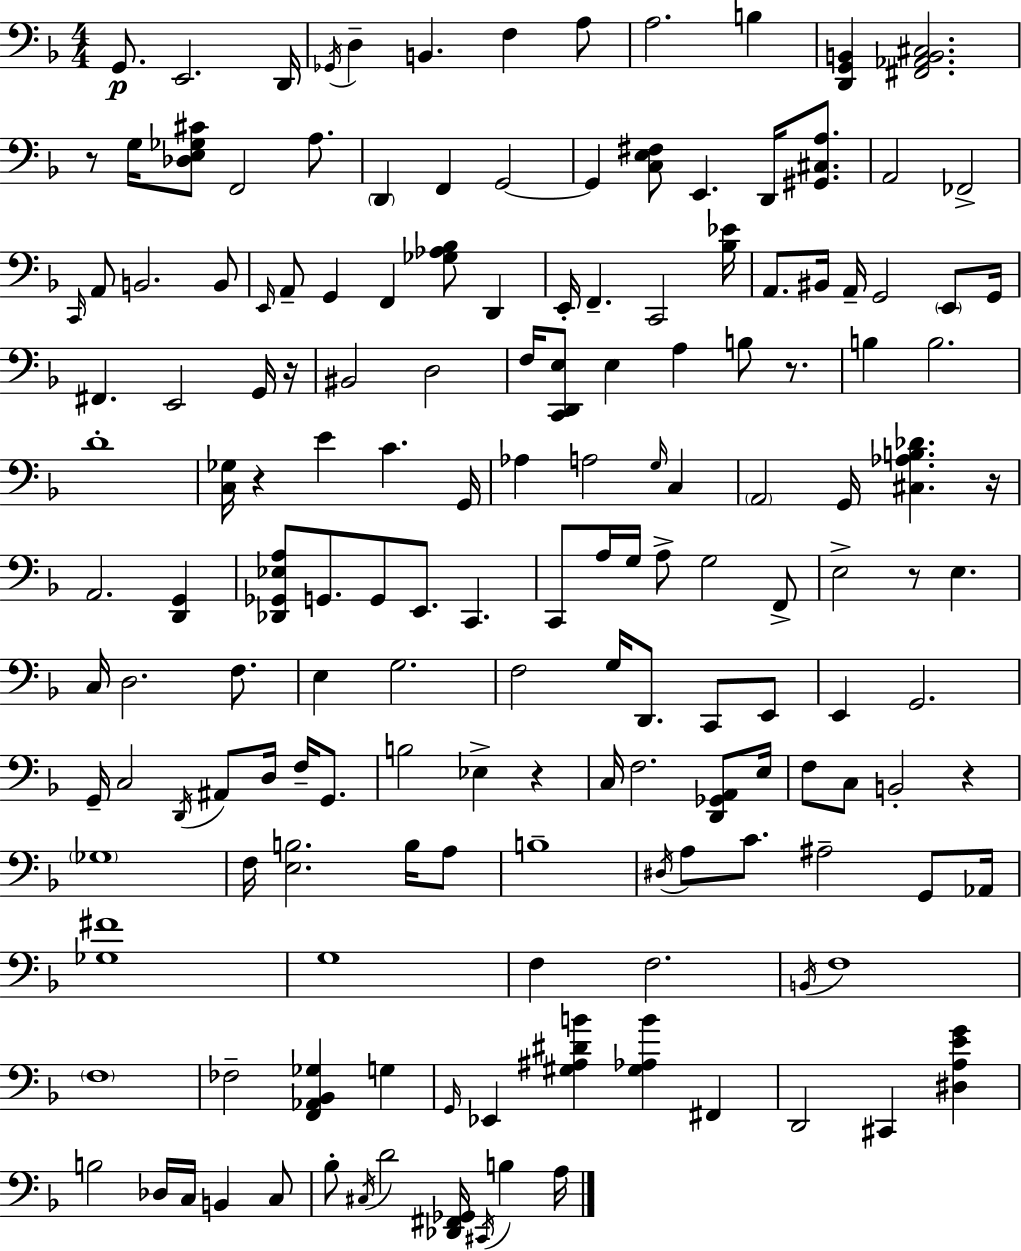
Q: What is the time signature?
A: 4/4